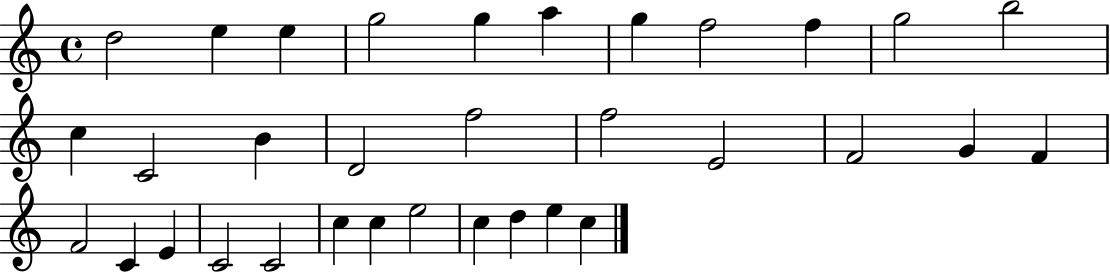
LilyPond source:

{
  \clef treble
  \time 4/4
  \defaultTimeSignature
  \key c \major
  d''2 e''4 e''4 | g''2 g''4 a''4 | g''4 f''2 f''4 | g''2 b''2 | \break c''4 c'2 b'4 | d'2 f''2 | f''2 e'2 | f'2 g'4 f'4 | \break f'2 c'4 e'4 | c'2 c'2 | c''4 c''4 e''2 | c''4 d''4 e''4 c''4 | \break \bar "|."
}